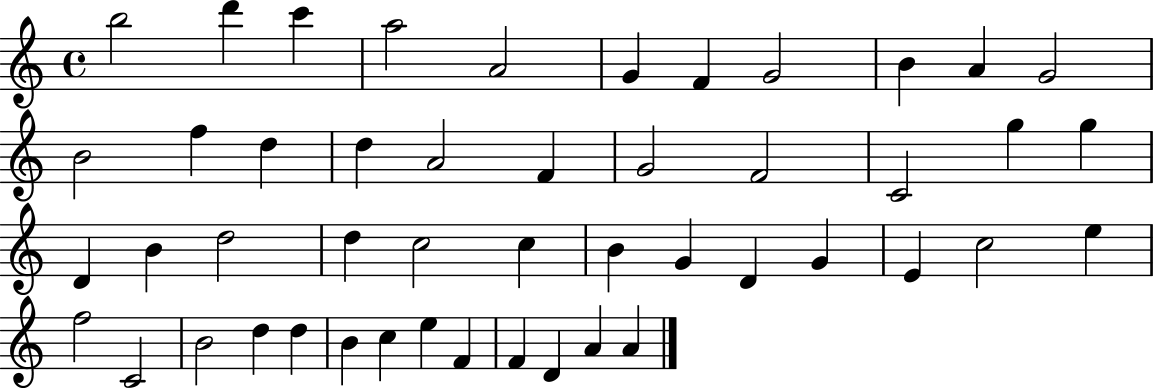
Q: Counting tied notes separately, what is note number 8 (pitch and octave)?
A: G4